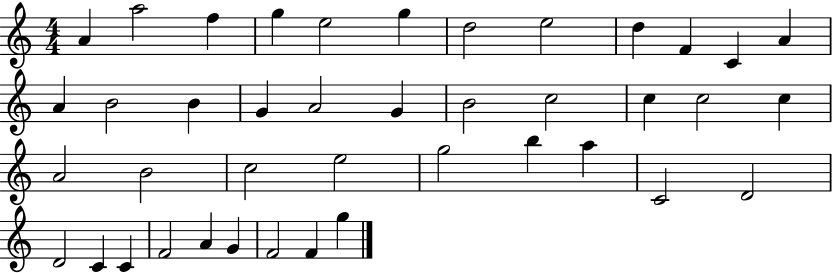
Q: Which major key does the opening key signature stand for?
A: C major